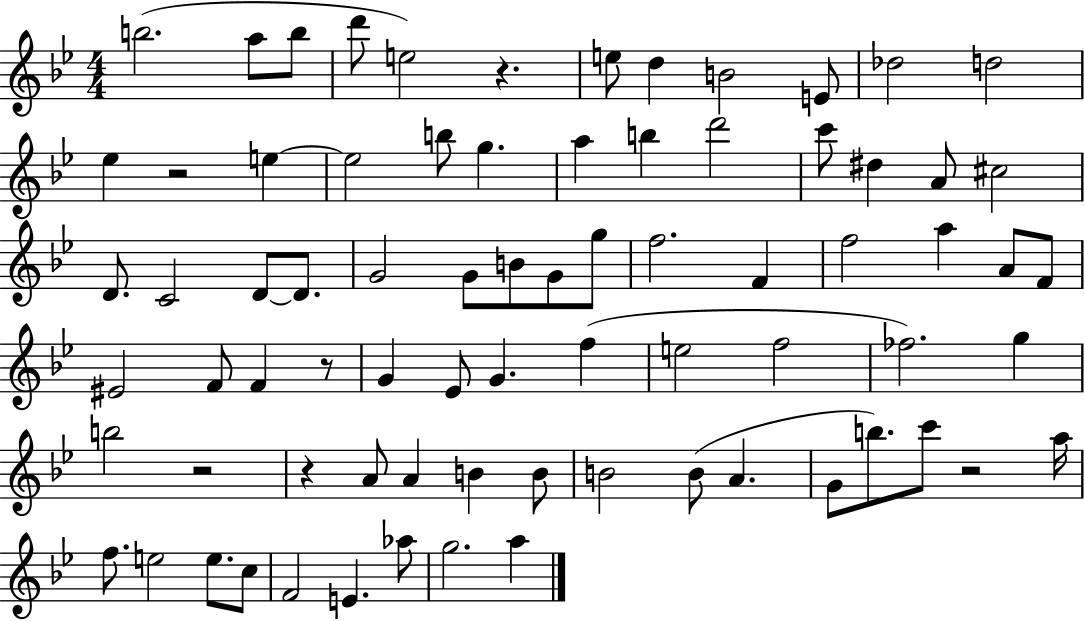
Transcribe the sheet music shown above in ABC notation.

X:1
T:
M:4/4
L:1/8
K:Bb
(=b6 a =b | d' =e4) z3 | =e d2 =B4 =E | _d4 =d4 |
e2 z4 =e2- | =e4 =b g3 | a2 =b2 d'4 | c' ^d2 A ^c4 |
D3/2 C4 D- D3/2 | G4 G =B G g | f6 F2 | f4 a2 A F |
^E4 F F2 z | G2 E G3 (f2 | =e4 f4 | _f6) g2 |
=b4 z4 | z2 A A2 =B2 =B | =B4 (=B A3 | G =b3/2) c' z4 a/2 |
f3/2 =e4 =e3/2 c | F4 =E3 _a | g6 a2 |]